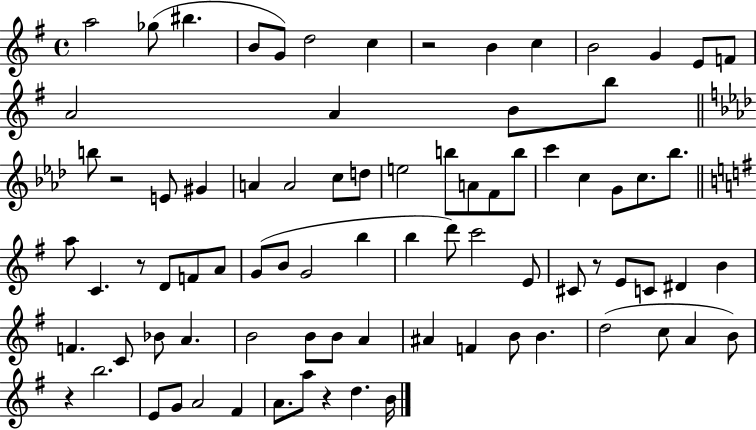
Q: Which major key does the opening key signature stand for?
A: G major